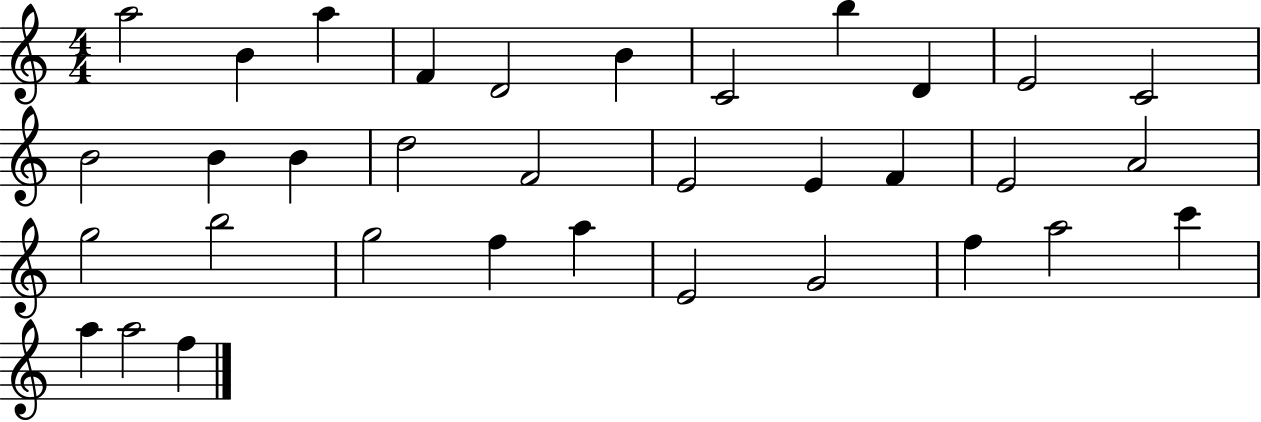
A5/h B4/q A5/q F4/q D4/h B4/q C4/h B5/q D4/q E4/h C4/h B4/h B4/q B4/q D5/h F4/h E4/h E4/q F4/q E4/h A4/h G5/h B5/h G5/h F5/q A5/q E4/h G4/h F5/q A5/h C6/q A5/q A5/h F5/q